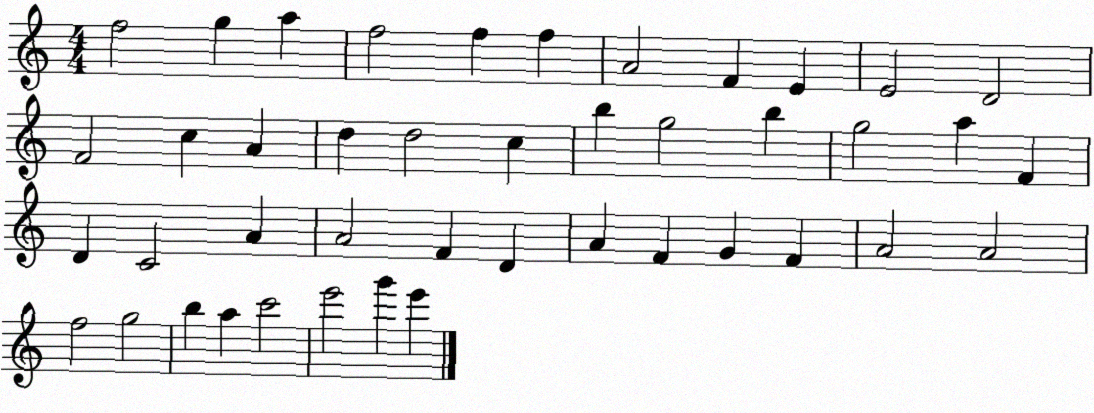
X:1
T:
M:4/4
L:1/8
K:C
f4 g2 a2 | f4 f2 f2 | A4 F2 E2 | E4 D4 |
F4 c2 A2 | d2 d4 c2 | b2 g4 b2 | g4 a2 F2 |
D2 C4 A2 | A4 F2 D2 | A2 F2 G2 F2 | A4 A4 |
f4 g4 | b2 a2 c'4 | e'4 g'2 e'2 |]